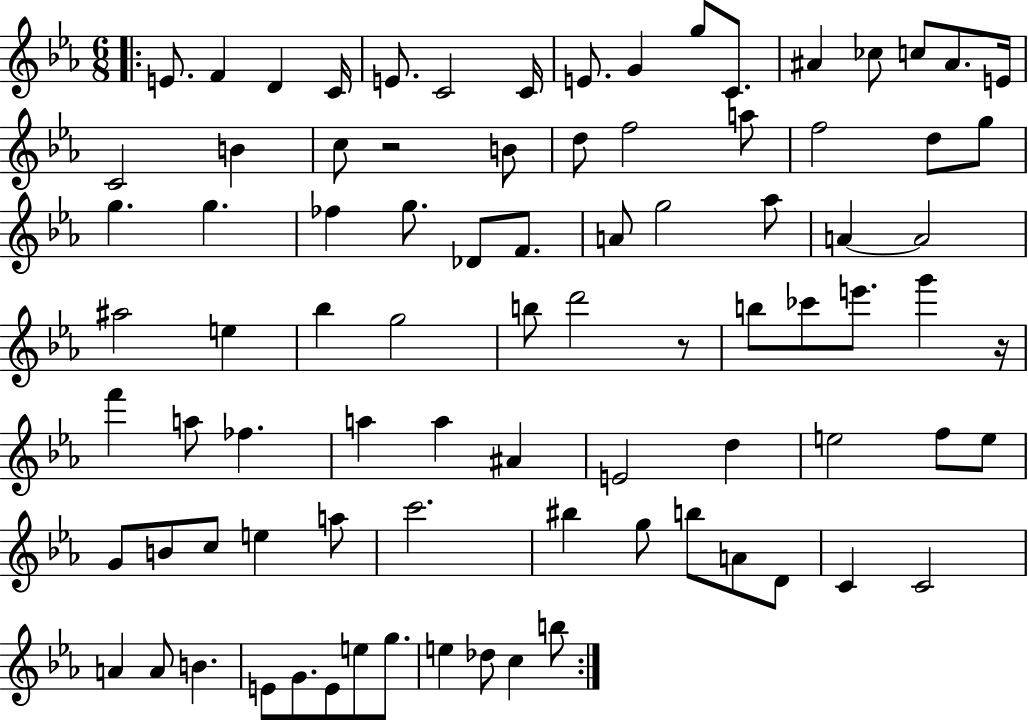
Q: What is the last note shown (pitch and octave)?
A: B5